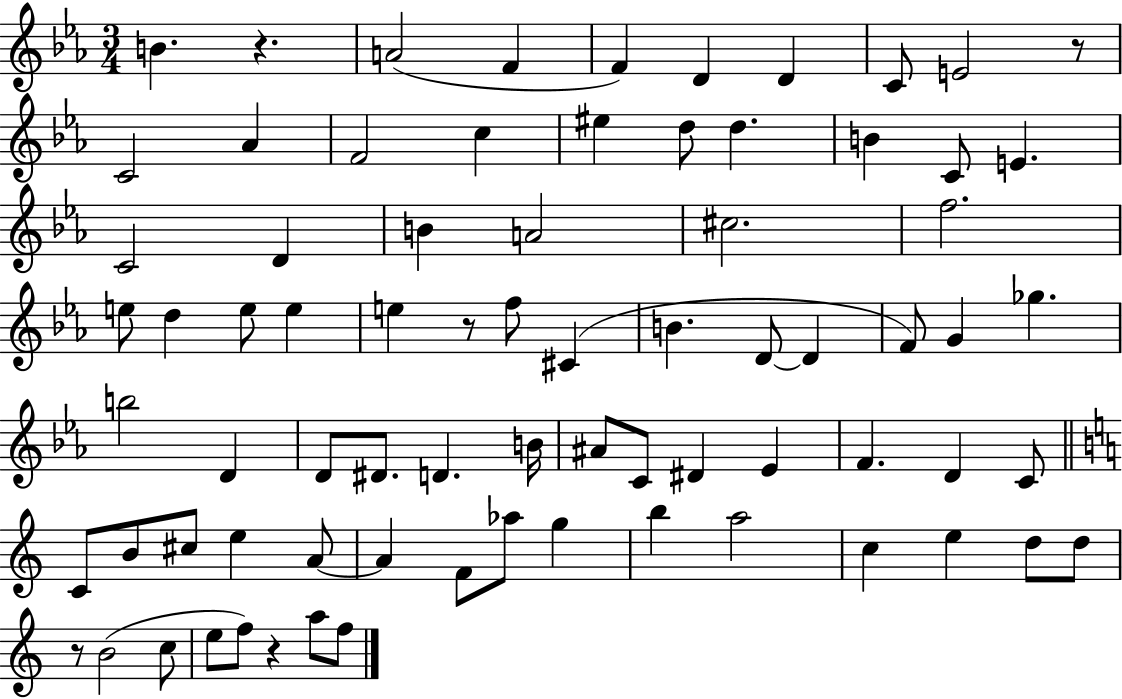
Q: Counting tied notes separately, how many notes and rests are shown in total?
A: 76